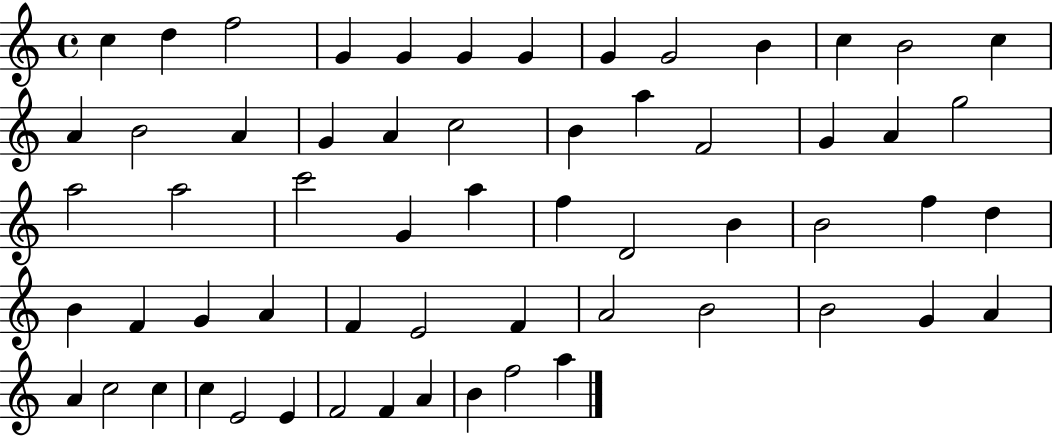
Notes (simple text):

C5/q D5/q F5/h G4/q G4/q G4/q G4/q G4/q G4/h B4/q C5/q B4/h C5/q A4/q B4/h A4/q G4/q A4/q C5/h B4/q A5/q F4/h G4/q A4/q G5/h A5/h A5/h C6/h G4/q A5/q F5/q D4/h B4/q B4/h F5/q D5/q B4/q F4/q G4/q A4/q F4/q E4/h F4/q A4/h B4/h B4/h G4/q A4/q A4/q C5/h C5/q C5/q E4/h E4/q F4/h F4/q A4/q B4/q F5/h A5/q